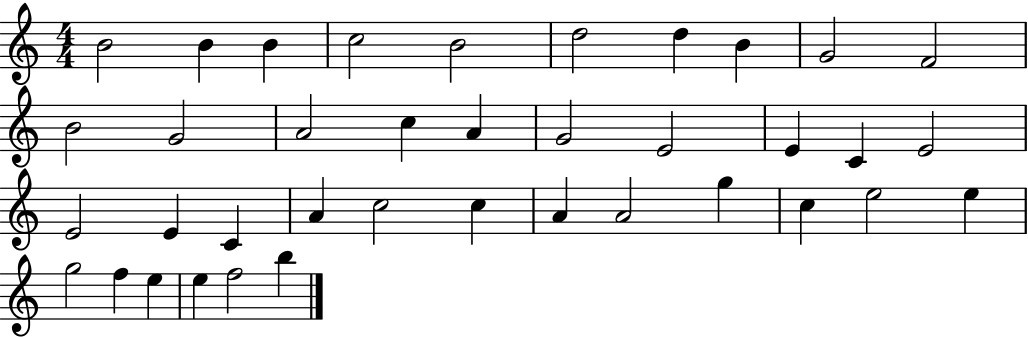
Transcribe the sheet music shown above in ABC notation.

X:1
T:
M:4/4
L:1/8
K:C
B4 B2 B2 | c4 B4 | d4 d2 B2 | G4 F4 |
B4 G4 | A4 c2 A2 | G4 E4 | E2 C2 E4 |
E4 E2 C2 | A2 c4 c2 | A2 A4 g2 | c2 e4 e2 |
g4 f2 e2 | e2 f4 b2 |]